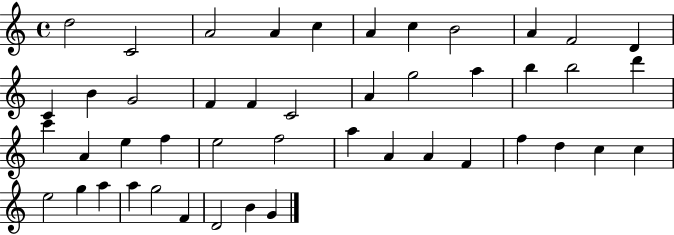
D5/h C4/h A4/h A4/q C5/q A4/q C5/q B4/h A4/q F4/h D4/q C4/q B4/q G4/h F4/q F4/q C4/h A4/q G5/h A5/q B5/q B5/h D6/q C6/q A4/q E5/q F5/q E5/h F5/h A5/q A4/q A4/q F4/q F5/q D5/q C5/q C5/q E5/h G5/q A5/q A5/q G5/h F4/q D4/h B4/q G4/q